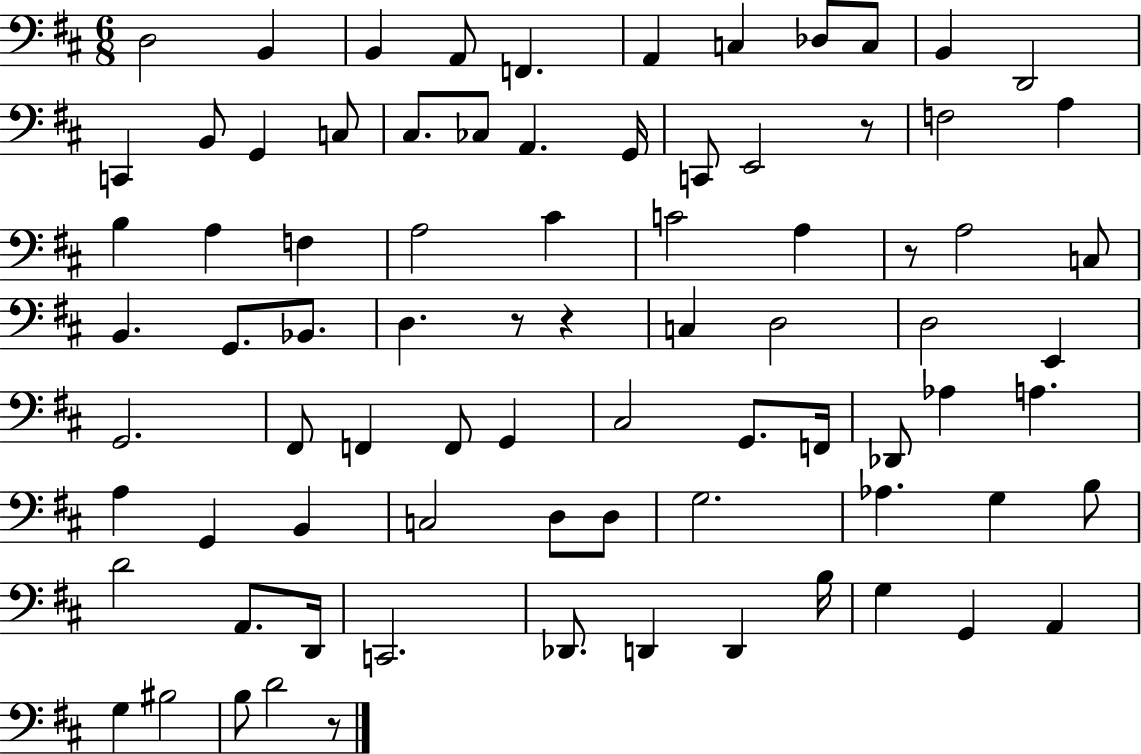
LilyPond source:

{
  \clef bass
  \numericTimeSignature
  \time 6/8
  \key d \major
  d2 b,4 | b,4 a,8 f,4. | a,4 c4 des8 c8 | b,4 d,2 | \break c,4 b,8 g,4 c8 | cis8. ces8 a,4. g,16 | c,8 e,2 r8 | f2 a4 | \break b4 a4 f4 | a2 cis'4 | c'2 a4 | r8 a2 c8 | \break b,4. g,8. bes,8. | d4. r8 r4 | c4 d2 | d2 e,4 | \break g,2. | fis,8 f,4 f,8 g,4 | cis2 g,8. f,16 | des,8 aes4 a4. | \break a4 g,4 b,4 | c2 d8 d8 | g2. | aes4. g4 b8 | \break d'2 a,8. d,16 | c,2. | des,8. d,4 d,4 b16 | g4 g,4 a,4 | \break g4 bis2 | b8 d'2 r8 | \bar "|."
}